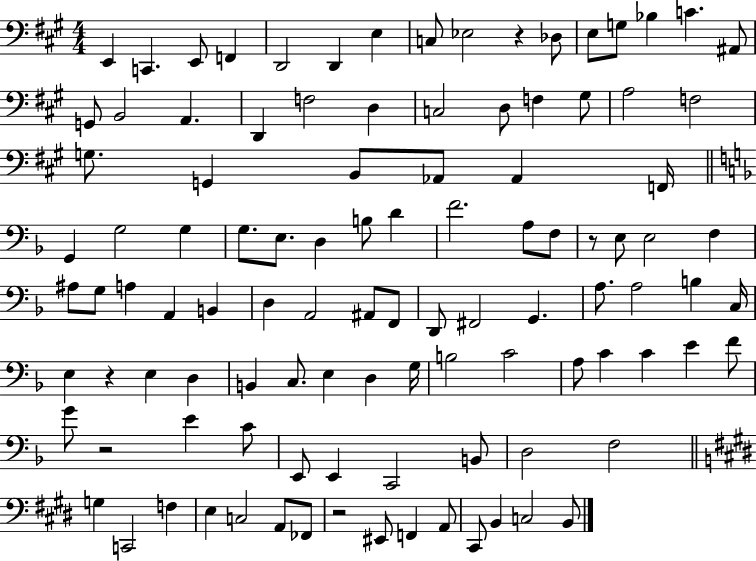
{
  \clef bass
  \numericTimeSignature
  \time 4/4
  \key a \major
  e,4 c,4. e,8 f,4 | d,2 d,4 e4 | c8 ees2 r4 des8 | e8 g8 bes4 c'4. ais,8 | \break g,8 b,2 a,4. | d,4 f2 d4 | c2 d8 f4 gis8 | a2 f2 | \break g8. g,4 b,8 aes,8 aes,4 f,16 | \bar "||" \break \key f \major g,4 g2 g4 | g8. e8. d4 b8 d'4 | f'2. a8 f8 | r8 e8 e2 f4 | \break ais8 g8 a4 a,4 b,4 | d4 a,2 ais,8 f,8 | d,8 fis,2 g,4. | a8. a2 b4 c16 | \break e4 r4 e4 d4 | b,4 c8. e4 d4 g16 | b2 c'2 | a8 c'4 c'4 e'4 f'8 | \break g'8 r2 e'4 c'8 | e,8 e,4 c,2 b,8 | d2 f2 | \bar "||" \break \key e \major g4 c,2 f4 | e4 c2 a,8 fes,8 | r2 eis,8 f,4 a,8 | cis,8 b,4 c2 b,8 | \break \bar "|."
}